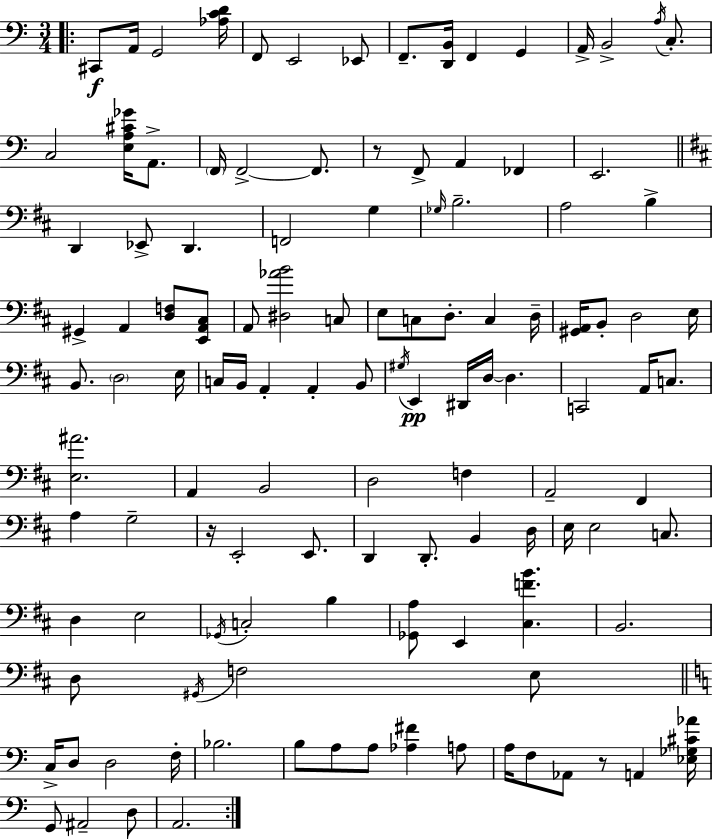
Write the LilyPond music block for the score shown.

{
  \clef bass
  \numericTimeSignature
  \time 3/4
  \key c \major
  \repeat volta 2 { \bar ".|:" cis,8\f a,16 g,2 <aes c' d'>16 | f,8 e,2 ees,8 | f,8.-- <d, b,>16 f,4 g,4 | a,16-> b,2-> \acciaccatura { a16 } c8.-. | \break c2 <e a cis' ges'>16 a,8.-> | \parenthesize f,16 f,2->~ f,8. | r8 f,8-> a,4 fes,4 | e,2. | \break \bar "||" \break \key d \major d,4 ees,8-> d,4. | f,2 g4 | \grace { ges16 } b2.-- | a2 b4-> | \break gis,4-> a,4 <d f>8 <e, a, cis>8 | a,8 <dis aes' b'>2 c8 | e8 c8 d8.-. c4 d16-- | <gis, a,>16 b,8-. d2 e16 | \break b,8. \parenthesize d2 e16 | c16 b,16 a,4-. a,4-. b,8 | \acciaccatura { gis16 }\pp e,4 dis,16 d16~ d4. | c,2 a,16 c8. | \break <e ais'>2. | a,4 b,2 | d2 f4 | a,2-- fis,4 | \break a4 g2-- | r16 e,2-. e,8. | d,4 d,8.-. b,4 d16 | e16 e2 c8. | \break d4 e2 | \acciaccatura { ges,16 } c2-. b4 | <ges, a>8 e,4 <cis f' b'>4. | b,2. | \break d8 \acciaccatura { gis,16 } f2 e8 | \bar "||" \break \key c \major c16-> d8 d2 f16-. | bes2. | b8 a8 a8 <aes fis'>4 a8 | a16 f8 aes,8 r8 a,4 <ees ges cis' aes'>16 | \break g,8 ais,2-- d8 | a,2. | }
}